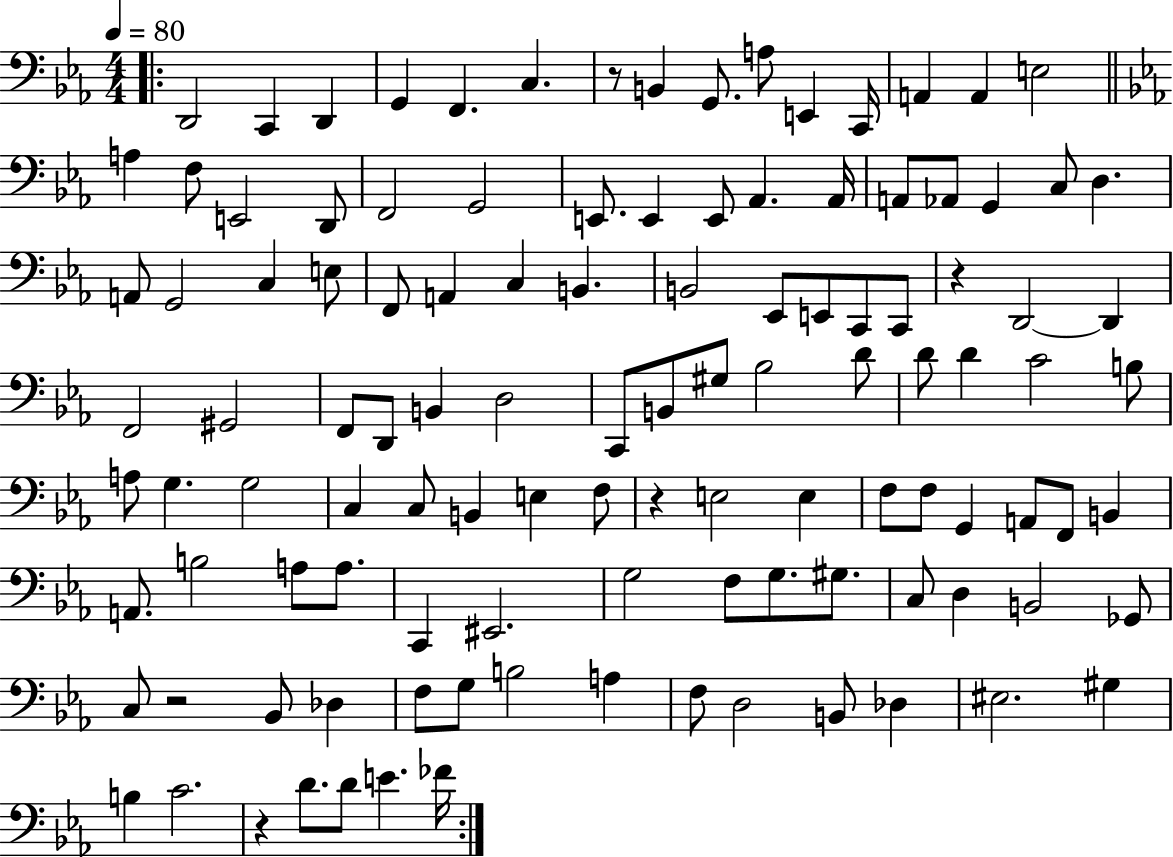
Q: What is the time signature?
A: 4/4